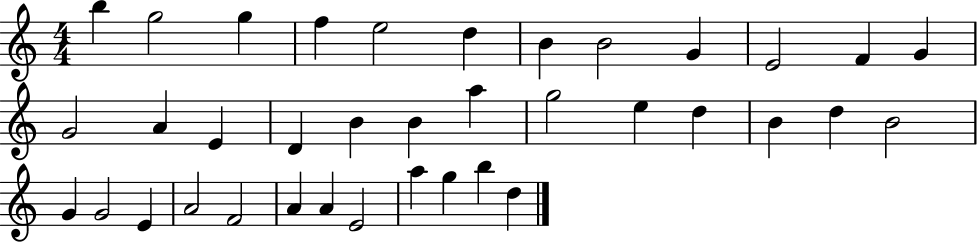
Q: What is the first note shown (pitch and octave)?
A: B5